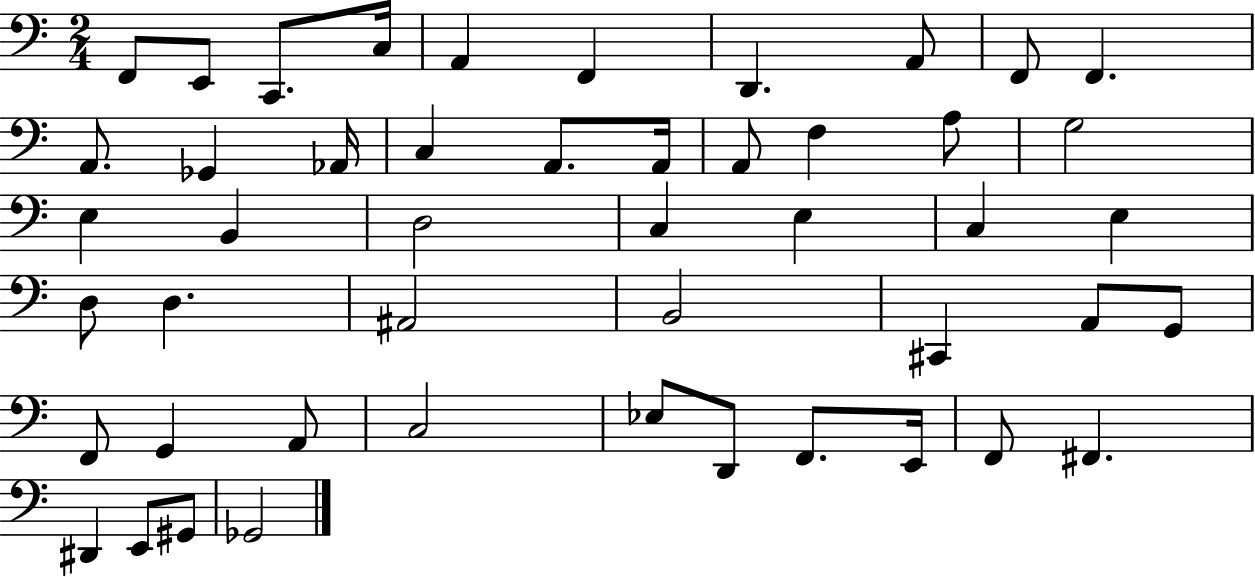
X:1
T:
M:2/4
L:1/8
K:C clef=bass
F,, E,, C,,3/2 C,/2 | A,,2 F,,2 | D,,3 A,, | F,, F,,3 |
A,,3/2 _G,,2 _A,,/2 | C,2 A,,3/2 A,,/2 | A,, F,2 A, | G,4 |
E,2 B,,2 | D,4 | C,2 E,2 | C,2 E,2 |
D, D,3 | ^A,,4 | B,,4 | ^C,,2 A,, G,, |
F,, G,,2 A,, | C,4 | _E, D,, F,,3/2 =E,,/2 | F,, ^F,,3 |
^D,,2 E,, ^G,, | _G,,4 |]